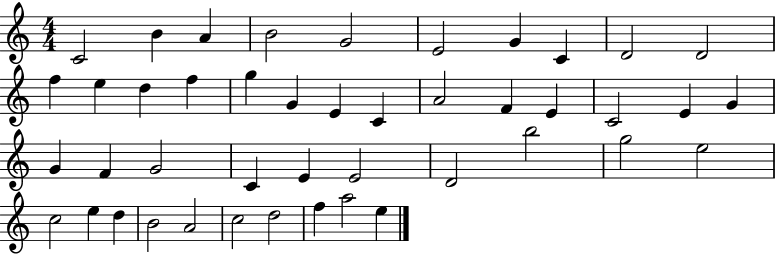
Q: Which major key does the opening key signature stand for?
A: C major